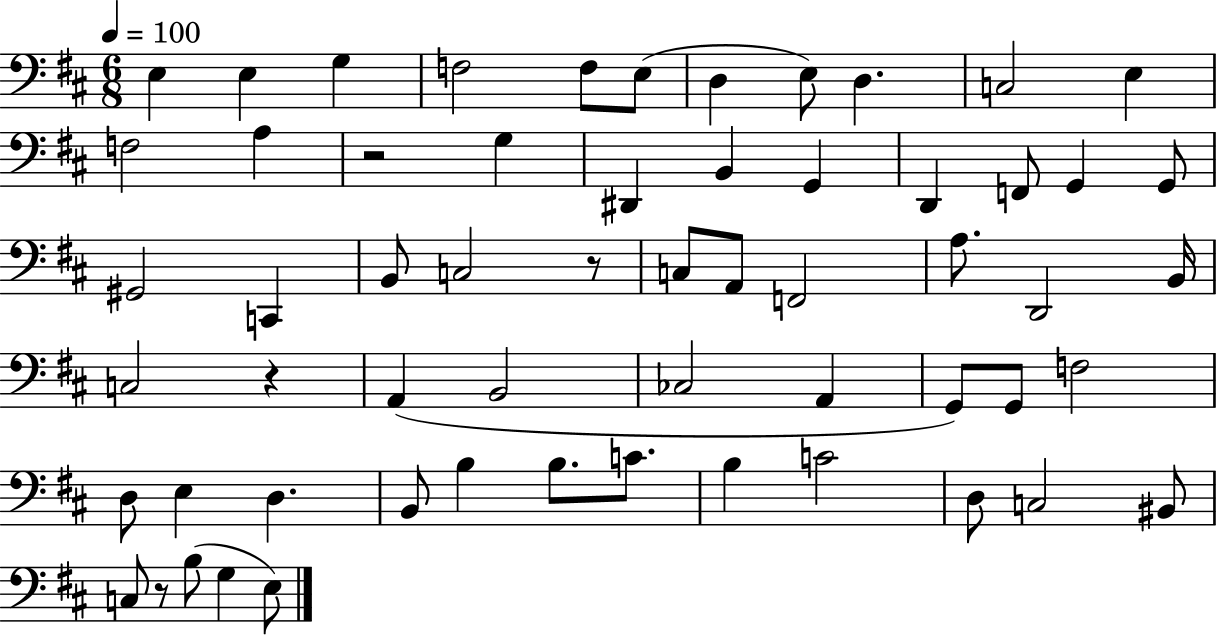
X:1
T:
M:6/8
L:1/8
Q:1/4=100
K:D clef=bass
E,2 E,2 G,2 | =F,4 =F, (E, | D,2 E,) D,3 | =C,4 E,2 |
=F,4 A,2 | z4 G,2 | ^D,,2 B,,2 G,,2 | D,,2 =F,, G,,2 G,, |
^G,,4 =C,,2 | B,, =C,4 z | =C, A,, =F,,4 | A,3/2 D,,4 B,,/2 |
=C,4 z2 | (A,,2 B,,4 | _C,4 A,,2 | G,,) G,, =F,4 |
D, E,2 D,3 | B,, B,2 B,3/2 =C3/2 | B,2 =C4 | D, =C,4 ^B,, |
=C, z (B, G,2 E,) |]